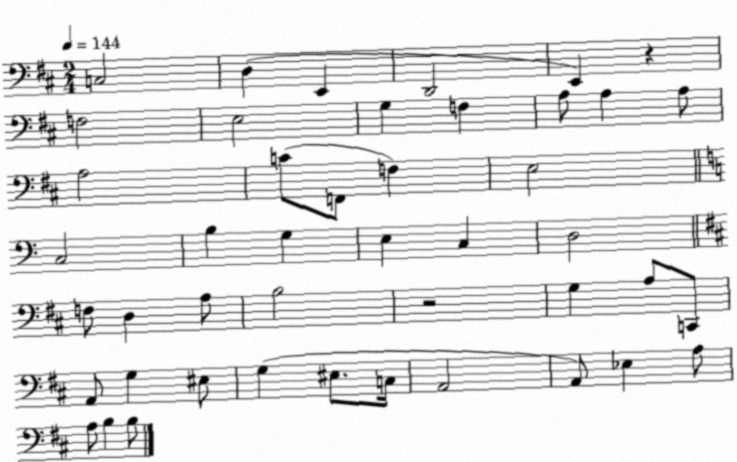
X:1
T:
M:2/4
L:1/8
Q:1/4=144
K:D clef=bass
=C,4 | (D,2 E,,2 | D,,4 | E,,2) z2 |
=F,4 | E,4 | G,2 =F,2 | A, A,2 A, |
A,4 | (=C =F,, =F,2) | E,4 ||
K:C clef=bass
C,4 | B,2 G,2 | E,2 C,2 | D,4 ||
K:D clef=bass
=F, D,2 A, | B,4 | z4 | G,2 A, =C,, |
A,, G,2 ^E, | (G,2 ^E,3/2 =C,/2 | A,,4 | A,,) _E,2 A, |
A, B,2 B, |]